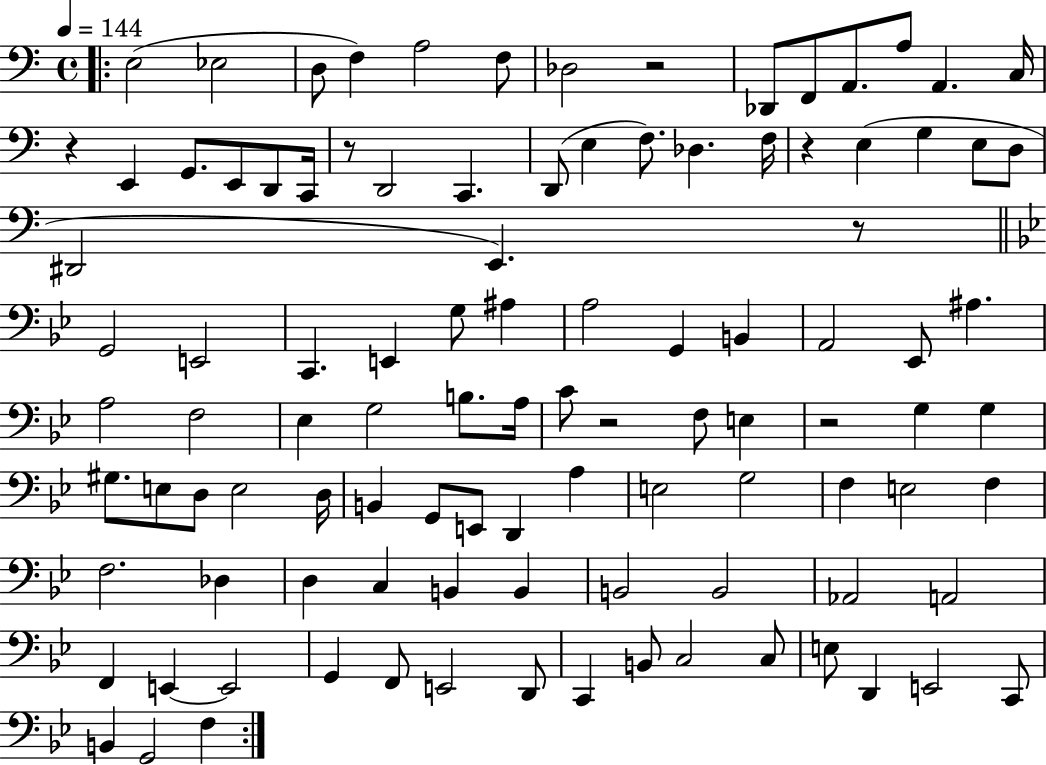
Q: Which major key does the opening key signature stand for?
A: C major